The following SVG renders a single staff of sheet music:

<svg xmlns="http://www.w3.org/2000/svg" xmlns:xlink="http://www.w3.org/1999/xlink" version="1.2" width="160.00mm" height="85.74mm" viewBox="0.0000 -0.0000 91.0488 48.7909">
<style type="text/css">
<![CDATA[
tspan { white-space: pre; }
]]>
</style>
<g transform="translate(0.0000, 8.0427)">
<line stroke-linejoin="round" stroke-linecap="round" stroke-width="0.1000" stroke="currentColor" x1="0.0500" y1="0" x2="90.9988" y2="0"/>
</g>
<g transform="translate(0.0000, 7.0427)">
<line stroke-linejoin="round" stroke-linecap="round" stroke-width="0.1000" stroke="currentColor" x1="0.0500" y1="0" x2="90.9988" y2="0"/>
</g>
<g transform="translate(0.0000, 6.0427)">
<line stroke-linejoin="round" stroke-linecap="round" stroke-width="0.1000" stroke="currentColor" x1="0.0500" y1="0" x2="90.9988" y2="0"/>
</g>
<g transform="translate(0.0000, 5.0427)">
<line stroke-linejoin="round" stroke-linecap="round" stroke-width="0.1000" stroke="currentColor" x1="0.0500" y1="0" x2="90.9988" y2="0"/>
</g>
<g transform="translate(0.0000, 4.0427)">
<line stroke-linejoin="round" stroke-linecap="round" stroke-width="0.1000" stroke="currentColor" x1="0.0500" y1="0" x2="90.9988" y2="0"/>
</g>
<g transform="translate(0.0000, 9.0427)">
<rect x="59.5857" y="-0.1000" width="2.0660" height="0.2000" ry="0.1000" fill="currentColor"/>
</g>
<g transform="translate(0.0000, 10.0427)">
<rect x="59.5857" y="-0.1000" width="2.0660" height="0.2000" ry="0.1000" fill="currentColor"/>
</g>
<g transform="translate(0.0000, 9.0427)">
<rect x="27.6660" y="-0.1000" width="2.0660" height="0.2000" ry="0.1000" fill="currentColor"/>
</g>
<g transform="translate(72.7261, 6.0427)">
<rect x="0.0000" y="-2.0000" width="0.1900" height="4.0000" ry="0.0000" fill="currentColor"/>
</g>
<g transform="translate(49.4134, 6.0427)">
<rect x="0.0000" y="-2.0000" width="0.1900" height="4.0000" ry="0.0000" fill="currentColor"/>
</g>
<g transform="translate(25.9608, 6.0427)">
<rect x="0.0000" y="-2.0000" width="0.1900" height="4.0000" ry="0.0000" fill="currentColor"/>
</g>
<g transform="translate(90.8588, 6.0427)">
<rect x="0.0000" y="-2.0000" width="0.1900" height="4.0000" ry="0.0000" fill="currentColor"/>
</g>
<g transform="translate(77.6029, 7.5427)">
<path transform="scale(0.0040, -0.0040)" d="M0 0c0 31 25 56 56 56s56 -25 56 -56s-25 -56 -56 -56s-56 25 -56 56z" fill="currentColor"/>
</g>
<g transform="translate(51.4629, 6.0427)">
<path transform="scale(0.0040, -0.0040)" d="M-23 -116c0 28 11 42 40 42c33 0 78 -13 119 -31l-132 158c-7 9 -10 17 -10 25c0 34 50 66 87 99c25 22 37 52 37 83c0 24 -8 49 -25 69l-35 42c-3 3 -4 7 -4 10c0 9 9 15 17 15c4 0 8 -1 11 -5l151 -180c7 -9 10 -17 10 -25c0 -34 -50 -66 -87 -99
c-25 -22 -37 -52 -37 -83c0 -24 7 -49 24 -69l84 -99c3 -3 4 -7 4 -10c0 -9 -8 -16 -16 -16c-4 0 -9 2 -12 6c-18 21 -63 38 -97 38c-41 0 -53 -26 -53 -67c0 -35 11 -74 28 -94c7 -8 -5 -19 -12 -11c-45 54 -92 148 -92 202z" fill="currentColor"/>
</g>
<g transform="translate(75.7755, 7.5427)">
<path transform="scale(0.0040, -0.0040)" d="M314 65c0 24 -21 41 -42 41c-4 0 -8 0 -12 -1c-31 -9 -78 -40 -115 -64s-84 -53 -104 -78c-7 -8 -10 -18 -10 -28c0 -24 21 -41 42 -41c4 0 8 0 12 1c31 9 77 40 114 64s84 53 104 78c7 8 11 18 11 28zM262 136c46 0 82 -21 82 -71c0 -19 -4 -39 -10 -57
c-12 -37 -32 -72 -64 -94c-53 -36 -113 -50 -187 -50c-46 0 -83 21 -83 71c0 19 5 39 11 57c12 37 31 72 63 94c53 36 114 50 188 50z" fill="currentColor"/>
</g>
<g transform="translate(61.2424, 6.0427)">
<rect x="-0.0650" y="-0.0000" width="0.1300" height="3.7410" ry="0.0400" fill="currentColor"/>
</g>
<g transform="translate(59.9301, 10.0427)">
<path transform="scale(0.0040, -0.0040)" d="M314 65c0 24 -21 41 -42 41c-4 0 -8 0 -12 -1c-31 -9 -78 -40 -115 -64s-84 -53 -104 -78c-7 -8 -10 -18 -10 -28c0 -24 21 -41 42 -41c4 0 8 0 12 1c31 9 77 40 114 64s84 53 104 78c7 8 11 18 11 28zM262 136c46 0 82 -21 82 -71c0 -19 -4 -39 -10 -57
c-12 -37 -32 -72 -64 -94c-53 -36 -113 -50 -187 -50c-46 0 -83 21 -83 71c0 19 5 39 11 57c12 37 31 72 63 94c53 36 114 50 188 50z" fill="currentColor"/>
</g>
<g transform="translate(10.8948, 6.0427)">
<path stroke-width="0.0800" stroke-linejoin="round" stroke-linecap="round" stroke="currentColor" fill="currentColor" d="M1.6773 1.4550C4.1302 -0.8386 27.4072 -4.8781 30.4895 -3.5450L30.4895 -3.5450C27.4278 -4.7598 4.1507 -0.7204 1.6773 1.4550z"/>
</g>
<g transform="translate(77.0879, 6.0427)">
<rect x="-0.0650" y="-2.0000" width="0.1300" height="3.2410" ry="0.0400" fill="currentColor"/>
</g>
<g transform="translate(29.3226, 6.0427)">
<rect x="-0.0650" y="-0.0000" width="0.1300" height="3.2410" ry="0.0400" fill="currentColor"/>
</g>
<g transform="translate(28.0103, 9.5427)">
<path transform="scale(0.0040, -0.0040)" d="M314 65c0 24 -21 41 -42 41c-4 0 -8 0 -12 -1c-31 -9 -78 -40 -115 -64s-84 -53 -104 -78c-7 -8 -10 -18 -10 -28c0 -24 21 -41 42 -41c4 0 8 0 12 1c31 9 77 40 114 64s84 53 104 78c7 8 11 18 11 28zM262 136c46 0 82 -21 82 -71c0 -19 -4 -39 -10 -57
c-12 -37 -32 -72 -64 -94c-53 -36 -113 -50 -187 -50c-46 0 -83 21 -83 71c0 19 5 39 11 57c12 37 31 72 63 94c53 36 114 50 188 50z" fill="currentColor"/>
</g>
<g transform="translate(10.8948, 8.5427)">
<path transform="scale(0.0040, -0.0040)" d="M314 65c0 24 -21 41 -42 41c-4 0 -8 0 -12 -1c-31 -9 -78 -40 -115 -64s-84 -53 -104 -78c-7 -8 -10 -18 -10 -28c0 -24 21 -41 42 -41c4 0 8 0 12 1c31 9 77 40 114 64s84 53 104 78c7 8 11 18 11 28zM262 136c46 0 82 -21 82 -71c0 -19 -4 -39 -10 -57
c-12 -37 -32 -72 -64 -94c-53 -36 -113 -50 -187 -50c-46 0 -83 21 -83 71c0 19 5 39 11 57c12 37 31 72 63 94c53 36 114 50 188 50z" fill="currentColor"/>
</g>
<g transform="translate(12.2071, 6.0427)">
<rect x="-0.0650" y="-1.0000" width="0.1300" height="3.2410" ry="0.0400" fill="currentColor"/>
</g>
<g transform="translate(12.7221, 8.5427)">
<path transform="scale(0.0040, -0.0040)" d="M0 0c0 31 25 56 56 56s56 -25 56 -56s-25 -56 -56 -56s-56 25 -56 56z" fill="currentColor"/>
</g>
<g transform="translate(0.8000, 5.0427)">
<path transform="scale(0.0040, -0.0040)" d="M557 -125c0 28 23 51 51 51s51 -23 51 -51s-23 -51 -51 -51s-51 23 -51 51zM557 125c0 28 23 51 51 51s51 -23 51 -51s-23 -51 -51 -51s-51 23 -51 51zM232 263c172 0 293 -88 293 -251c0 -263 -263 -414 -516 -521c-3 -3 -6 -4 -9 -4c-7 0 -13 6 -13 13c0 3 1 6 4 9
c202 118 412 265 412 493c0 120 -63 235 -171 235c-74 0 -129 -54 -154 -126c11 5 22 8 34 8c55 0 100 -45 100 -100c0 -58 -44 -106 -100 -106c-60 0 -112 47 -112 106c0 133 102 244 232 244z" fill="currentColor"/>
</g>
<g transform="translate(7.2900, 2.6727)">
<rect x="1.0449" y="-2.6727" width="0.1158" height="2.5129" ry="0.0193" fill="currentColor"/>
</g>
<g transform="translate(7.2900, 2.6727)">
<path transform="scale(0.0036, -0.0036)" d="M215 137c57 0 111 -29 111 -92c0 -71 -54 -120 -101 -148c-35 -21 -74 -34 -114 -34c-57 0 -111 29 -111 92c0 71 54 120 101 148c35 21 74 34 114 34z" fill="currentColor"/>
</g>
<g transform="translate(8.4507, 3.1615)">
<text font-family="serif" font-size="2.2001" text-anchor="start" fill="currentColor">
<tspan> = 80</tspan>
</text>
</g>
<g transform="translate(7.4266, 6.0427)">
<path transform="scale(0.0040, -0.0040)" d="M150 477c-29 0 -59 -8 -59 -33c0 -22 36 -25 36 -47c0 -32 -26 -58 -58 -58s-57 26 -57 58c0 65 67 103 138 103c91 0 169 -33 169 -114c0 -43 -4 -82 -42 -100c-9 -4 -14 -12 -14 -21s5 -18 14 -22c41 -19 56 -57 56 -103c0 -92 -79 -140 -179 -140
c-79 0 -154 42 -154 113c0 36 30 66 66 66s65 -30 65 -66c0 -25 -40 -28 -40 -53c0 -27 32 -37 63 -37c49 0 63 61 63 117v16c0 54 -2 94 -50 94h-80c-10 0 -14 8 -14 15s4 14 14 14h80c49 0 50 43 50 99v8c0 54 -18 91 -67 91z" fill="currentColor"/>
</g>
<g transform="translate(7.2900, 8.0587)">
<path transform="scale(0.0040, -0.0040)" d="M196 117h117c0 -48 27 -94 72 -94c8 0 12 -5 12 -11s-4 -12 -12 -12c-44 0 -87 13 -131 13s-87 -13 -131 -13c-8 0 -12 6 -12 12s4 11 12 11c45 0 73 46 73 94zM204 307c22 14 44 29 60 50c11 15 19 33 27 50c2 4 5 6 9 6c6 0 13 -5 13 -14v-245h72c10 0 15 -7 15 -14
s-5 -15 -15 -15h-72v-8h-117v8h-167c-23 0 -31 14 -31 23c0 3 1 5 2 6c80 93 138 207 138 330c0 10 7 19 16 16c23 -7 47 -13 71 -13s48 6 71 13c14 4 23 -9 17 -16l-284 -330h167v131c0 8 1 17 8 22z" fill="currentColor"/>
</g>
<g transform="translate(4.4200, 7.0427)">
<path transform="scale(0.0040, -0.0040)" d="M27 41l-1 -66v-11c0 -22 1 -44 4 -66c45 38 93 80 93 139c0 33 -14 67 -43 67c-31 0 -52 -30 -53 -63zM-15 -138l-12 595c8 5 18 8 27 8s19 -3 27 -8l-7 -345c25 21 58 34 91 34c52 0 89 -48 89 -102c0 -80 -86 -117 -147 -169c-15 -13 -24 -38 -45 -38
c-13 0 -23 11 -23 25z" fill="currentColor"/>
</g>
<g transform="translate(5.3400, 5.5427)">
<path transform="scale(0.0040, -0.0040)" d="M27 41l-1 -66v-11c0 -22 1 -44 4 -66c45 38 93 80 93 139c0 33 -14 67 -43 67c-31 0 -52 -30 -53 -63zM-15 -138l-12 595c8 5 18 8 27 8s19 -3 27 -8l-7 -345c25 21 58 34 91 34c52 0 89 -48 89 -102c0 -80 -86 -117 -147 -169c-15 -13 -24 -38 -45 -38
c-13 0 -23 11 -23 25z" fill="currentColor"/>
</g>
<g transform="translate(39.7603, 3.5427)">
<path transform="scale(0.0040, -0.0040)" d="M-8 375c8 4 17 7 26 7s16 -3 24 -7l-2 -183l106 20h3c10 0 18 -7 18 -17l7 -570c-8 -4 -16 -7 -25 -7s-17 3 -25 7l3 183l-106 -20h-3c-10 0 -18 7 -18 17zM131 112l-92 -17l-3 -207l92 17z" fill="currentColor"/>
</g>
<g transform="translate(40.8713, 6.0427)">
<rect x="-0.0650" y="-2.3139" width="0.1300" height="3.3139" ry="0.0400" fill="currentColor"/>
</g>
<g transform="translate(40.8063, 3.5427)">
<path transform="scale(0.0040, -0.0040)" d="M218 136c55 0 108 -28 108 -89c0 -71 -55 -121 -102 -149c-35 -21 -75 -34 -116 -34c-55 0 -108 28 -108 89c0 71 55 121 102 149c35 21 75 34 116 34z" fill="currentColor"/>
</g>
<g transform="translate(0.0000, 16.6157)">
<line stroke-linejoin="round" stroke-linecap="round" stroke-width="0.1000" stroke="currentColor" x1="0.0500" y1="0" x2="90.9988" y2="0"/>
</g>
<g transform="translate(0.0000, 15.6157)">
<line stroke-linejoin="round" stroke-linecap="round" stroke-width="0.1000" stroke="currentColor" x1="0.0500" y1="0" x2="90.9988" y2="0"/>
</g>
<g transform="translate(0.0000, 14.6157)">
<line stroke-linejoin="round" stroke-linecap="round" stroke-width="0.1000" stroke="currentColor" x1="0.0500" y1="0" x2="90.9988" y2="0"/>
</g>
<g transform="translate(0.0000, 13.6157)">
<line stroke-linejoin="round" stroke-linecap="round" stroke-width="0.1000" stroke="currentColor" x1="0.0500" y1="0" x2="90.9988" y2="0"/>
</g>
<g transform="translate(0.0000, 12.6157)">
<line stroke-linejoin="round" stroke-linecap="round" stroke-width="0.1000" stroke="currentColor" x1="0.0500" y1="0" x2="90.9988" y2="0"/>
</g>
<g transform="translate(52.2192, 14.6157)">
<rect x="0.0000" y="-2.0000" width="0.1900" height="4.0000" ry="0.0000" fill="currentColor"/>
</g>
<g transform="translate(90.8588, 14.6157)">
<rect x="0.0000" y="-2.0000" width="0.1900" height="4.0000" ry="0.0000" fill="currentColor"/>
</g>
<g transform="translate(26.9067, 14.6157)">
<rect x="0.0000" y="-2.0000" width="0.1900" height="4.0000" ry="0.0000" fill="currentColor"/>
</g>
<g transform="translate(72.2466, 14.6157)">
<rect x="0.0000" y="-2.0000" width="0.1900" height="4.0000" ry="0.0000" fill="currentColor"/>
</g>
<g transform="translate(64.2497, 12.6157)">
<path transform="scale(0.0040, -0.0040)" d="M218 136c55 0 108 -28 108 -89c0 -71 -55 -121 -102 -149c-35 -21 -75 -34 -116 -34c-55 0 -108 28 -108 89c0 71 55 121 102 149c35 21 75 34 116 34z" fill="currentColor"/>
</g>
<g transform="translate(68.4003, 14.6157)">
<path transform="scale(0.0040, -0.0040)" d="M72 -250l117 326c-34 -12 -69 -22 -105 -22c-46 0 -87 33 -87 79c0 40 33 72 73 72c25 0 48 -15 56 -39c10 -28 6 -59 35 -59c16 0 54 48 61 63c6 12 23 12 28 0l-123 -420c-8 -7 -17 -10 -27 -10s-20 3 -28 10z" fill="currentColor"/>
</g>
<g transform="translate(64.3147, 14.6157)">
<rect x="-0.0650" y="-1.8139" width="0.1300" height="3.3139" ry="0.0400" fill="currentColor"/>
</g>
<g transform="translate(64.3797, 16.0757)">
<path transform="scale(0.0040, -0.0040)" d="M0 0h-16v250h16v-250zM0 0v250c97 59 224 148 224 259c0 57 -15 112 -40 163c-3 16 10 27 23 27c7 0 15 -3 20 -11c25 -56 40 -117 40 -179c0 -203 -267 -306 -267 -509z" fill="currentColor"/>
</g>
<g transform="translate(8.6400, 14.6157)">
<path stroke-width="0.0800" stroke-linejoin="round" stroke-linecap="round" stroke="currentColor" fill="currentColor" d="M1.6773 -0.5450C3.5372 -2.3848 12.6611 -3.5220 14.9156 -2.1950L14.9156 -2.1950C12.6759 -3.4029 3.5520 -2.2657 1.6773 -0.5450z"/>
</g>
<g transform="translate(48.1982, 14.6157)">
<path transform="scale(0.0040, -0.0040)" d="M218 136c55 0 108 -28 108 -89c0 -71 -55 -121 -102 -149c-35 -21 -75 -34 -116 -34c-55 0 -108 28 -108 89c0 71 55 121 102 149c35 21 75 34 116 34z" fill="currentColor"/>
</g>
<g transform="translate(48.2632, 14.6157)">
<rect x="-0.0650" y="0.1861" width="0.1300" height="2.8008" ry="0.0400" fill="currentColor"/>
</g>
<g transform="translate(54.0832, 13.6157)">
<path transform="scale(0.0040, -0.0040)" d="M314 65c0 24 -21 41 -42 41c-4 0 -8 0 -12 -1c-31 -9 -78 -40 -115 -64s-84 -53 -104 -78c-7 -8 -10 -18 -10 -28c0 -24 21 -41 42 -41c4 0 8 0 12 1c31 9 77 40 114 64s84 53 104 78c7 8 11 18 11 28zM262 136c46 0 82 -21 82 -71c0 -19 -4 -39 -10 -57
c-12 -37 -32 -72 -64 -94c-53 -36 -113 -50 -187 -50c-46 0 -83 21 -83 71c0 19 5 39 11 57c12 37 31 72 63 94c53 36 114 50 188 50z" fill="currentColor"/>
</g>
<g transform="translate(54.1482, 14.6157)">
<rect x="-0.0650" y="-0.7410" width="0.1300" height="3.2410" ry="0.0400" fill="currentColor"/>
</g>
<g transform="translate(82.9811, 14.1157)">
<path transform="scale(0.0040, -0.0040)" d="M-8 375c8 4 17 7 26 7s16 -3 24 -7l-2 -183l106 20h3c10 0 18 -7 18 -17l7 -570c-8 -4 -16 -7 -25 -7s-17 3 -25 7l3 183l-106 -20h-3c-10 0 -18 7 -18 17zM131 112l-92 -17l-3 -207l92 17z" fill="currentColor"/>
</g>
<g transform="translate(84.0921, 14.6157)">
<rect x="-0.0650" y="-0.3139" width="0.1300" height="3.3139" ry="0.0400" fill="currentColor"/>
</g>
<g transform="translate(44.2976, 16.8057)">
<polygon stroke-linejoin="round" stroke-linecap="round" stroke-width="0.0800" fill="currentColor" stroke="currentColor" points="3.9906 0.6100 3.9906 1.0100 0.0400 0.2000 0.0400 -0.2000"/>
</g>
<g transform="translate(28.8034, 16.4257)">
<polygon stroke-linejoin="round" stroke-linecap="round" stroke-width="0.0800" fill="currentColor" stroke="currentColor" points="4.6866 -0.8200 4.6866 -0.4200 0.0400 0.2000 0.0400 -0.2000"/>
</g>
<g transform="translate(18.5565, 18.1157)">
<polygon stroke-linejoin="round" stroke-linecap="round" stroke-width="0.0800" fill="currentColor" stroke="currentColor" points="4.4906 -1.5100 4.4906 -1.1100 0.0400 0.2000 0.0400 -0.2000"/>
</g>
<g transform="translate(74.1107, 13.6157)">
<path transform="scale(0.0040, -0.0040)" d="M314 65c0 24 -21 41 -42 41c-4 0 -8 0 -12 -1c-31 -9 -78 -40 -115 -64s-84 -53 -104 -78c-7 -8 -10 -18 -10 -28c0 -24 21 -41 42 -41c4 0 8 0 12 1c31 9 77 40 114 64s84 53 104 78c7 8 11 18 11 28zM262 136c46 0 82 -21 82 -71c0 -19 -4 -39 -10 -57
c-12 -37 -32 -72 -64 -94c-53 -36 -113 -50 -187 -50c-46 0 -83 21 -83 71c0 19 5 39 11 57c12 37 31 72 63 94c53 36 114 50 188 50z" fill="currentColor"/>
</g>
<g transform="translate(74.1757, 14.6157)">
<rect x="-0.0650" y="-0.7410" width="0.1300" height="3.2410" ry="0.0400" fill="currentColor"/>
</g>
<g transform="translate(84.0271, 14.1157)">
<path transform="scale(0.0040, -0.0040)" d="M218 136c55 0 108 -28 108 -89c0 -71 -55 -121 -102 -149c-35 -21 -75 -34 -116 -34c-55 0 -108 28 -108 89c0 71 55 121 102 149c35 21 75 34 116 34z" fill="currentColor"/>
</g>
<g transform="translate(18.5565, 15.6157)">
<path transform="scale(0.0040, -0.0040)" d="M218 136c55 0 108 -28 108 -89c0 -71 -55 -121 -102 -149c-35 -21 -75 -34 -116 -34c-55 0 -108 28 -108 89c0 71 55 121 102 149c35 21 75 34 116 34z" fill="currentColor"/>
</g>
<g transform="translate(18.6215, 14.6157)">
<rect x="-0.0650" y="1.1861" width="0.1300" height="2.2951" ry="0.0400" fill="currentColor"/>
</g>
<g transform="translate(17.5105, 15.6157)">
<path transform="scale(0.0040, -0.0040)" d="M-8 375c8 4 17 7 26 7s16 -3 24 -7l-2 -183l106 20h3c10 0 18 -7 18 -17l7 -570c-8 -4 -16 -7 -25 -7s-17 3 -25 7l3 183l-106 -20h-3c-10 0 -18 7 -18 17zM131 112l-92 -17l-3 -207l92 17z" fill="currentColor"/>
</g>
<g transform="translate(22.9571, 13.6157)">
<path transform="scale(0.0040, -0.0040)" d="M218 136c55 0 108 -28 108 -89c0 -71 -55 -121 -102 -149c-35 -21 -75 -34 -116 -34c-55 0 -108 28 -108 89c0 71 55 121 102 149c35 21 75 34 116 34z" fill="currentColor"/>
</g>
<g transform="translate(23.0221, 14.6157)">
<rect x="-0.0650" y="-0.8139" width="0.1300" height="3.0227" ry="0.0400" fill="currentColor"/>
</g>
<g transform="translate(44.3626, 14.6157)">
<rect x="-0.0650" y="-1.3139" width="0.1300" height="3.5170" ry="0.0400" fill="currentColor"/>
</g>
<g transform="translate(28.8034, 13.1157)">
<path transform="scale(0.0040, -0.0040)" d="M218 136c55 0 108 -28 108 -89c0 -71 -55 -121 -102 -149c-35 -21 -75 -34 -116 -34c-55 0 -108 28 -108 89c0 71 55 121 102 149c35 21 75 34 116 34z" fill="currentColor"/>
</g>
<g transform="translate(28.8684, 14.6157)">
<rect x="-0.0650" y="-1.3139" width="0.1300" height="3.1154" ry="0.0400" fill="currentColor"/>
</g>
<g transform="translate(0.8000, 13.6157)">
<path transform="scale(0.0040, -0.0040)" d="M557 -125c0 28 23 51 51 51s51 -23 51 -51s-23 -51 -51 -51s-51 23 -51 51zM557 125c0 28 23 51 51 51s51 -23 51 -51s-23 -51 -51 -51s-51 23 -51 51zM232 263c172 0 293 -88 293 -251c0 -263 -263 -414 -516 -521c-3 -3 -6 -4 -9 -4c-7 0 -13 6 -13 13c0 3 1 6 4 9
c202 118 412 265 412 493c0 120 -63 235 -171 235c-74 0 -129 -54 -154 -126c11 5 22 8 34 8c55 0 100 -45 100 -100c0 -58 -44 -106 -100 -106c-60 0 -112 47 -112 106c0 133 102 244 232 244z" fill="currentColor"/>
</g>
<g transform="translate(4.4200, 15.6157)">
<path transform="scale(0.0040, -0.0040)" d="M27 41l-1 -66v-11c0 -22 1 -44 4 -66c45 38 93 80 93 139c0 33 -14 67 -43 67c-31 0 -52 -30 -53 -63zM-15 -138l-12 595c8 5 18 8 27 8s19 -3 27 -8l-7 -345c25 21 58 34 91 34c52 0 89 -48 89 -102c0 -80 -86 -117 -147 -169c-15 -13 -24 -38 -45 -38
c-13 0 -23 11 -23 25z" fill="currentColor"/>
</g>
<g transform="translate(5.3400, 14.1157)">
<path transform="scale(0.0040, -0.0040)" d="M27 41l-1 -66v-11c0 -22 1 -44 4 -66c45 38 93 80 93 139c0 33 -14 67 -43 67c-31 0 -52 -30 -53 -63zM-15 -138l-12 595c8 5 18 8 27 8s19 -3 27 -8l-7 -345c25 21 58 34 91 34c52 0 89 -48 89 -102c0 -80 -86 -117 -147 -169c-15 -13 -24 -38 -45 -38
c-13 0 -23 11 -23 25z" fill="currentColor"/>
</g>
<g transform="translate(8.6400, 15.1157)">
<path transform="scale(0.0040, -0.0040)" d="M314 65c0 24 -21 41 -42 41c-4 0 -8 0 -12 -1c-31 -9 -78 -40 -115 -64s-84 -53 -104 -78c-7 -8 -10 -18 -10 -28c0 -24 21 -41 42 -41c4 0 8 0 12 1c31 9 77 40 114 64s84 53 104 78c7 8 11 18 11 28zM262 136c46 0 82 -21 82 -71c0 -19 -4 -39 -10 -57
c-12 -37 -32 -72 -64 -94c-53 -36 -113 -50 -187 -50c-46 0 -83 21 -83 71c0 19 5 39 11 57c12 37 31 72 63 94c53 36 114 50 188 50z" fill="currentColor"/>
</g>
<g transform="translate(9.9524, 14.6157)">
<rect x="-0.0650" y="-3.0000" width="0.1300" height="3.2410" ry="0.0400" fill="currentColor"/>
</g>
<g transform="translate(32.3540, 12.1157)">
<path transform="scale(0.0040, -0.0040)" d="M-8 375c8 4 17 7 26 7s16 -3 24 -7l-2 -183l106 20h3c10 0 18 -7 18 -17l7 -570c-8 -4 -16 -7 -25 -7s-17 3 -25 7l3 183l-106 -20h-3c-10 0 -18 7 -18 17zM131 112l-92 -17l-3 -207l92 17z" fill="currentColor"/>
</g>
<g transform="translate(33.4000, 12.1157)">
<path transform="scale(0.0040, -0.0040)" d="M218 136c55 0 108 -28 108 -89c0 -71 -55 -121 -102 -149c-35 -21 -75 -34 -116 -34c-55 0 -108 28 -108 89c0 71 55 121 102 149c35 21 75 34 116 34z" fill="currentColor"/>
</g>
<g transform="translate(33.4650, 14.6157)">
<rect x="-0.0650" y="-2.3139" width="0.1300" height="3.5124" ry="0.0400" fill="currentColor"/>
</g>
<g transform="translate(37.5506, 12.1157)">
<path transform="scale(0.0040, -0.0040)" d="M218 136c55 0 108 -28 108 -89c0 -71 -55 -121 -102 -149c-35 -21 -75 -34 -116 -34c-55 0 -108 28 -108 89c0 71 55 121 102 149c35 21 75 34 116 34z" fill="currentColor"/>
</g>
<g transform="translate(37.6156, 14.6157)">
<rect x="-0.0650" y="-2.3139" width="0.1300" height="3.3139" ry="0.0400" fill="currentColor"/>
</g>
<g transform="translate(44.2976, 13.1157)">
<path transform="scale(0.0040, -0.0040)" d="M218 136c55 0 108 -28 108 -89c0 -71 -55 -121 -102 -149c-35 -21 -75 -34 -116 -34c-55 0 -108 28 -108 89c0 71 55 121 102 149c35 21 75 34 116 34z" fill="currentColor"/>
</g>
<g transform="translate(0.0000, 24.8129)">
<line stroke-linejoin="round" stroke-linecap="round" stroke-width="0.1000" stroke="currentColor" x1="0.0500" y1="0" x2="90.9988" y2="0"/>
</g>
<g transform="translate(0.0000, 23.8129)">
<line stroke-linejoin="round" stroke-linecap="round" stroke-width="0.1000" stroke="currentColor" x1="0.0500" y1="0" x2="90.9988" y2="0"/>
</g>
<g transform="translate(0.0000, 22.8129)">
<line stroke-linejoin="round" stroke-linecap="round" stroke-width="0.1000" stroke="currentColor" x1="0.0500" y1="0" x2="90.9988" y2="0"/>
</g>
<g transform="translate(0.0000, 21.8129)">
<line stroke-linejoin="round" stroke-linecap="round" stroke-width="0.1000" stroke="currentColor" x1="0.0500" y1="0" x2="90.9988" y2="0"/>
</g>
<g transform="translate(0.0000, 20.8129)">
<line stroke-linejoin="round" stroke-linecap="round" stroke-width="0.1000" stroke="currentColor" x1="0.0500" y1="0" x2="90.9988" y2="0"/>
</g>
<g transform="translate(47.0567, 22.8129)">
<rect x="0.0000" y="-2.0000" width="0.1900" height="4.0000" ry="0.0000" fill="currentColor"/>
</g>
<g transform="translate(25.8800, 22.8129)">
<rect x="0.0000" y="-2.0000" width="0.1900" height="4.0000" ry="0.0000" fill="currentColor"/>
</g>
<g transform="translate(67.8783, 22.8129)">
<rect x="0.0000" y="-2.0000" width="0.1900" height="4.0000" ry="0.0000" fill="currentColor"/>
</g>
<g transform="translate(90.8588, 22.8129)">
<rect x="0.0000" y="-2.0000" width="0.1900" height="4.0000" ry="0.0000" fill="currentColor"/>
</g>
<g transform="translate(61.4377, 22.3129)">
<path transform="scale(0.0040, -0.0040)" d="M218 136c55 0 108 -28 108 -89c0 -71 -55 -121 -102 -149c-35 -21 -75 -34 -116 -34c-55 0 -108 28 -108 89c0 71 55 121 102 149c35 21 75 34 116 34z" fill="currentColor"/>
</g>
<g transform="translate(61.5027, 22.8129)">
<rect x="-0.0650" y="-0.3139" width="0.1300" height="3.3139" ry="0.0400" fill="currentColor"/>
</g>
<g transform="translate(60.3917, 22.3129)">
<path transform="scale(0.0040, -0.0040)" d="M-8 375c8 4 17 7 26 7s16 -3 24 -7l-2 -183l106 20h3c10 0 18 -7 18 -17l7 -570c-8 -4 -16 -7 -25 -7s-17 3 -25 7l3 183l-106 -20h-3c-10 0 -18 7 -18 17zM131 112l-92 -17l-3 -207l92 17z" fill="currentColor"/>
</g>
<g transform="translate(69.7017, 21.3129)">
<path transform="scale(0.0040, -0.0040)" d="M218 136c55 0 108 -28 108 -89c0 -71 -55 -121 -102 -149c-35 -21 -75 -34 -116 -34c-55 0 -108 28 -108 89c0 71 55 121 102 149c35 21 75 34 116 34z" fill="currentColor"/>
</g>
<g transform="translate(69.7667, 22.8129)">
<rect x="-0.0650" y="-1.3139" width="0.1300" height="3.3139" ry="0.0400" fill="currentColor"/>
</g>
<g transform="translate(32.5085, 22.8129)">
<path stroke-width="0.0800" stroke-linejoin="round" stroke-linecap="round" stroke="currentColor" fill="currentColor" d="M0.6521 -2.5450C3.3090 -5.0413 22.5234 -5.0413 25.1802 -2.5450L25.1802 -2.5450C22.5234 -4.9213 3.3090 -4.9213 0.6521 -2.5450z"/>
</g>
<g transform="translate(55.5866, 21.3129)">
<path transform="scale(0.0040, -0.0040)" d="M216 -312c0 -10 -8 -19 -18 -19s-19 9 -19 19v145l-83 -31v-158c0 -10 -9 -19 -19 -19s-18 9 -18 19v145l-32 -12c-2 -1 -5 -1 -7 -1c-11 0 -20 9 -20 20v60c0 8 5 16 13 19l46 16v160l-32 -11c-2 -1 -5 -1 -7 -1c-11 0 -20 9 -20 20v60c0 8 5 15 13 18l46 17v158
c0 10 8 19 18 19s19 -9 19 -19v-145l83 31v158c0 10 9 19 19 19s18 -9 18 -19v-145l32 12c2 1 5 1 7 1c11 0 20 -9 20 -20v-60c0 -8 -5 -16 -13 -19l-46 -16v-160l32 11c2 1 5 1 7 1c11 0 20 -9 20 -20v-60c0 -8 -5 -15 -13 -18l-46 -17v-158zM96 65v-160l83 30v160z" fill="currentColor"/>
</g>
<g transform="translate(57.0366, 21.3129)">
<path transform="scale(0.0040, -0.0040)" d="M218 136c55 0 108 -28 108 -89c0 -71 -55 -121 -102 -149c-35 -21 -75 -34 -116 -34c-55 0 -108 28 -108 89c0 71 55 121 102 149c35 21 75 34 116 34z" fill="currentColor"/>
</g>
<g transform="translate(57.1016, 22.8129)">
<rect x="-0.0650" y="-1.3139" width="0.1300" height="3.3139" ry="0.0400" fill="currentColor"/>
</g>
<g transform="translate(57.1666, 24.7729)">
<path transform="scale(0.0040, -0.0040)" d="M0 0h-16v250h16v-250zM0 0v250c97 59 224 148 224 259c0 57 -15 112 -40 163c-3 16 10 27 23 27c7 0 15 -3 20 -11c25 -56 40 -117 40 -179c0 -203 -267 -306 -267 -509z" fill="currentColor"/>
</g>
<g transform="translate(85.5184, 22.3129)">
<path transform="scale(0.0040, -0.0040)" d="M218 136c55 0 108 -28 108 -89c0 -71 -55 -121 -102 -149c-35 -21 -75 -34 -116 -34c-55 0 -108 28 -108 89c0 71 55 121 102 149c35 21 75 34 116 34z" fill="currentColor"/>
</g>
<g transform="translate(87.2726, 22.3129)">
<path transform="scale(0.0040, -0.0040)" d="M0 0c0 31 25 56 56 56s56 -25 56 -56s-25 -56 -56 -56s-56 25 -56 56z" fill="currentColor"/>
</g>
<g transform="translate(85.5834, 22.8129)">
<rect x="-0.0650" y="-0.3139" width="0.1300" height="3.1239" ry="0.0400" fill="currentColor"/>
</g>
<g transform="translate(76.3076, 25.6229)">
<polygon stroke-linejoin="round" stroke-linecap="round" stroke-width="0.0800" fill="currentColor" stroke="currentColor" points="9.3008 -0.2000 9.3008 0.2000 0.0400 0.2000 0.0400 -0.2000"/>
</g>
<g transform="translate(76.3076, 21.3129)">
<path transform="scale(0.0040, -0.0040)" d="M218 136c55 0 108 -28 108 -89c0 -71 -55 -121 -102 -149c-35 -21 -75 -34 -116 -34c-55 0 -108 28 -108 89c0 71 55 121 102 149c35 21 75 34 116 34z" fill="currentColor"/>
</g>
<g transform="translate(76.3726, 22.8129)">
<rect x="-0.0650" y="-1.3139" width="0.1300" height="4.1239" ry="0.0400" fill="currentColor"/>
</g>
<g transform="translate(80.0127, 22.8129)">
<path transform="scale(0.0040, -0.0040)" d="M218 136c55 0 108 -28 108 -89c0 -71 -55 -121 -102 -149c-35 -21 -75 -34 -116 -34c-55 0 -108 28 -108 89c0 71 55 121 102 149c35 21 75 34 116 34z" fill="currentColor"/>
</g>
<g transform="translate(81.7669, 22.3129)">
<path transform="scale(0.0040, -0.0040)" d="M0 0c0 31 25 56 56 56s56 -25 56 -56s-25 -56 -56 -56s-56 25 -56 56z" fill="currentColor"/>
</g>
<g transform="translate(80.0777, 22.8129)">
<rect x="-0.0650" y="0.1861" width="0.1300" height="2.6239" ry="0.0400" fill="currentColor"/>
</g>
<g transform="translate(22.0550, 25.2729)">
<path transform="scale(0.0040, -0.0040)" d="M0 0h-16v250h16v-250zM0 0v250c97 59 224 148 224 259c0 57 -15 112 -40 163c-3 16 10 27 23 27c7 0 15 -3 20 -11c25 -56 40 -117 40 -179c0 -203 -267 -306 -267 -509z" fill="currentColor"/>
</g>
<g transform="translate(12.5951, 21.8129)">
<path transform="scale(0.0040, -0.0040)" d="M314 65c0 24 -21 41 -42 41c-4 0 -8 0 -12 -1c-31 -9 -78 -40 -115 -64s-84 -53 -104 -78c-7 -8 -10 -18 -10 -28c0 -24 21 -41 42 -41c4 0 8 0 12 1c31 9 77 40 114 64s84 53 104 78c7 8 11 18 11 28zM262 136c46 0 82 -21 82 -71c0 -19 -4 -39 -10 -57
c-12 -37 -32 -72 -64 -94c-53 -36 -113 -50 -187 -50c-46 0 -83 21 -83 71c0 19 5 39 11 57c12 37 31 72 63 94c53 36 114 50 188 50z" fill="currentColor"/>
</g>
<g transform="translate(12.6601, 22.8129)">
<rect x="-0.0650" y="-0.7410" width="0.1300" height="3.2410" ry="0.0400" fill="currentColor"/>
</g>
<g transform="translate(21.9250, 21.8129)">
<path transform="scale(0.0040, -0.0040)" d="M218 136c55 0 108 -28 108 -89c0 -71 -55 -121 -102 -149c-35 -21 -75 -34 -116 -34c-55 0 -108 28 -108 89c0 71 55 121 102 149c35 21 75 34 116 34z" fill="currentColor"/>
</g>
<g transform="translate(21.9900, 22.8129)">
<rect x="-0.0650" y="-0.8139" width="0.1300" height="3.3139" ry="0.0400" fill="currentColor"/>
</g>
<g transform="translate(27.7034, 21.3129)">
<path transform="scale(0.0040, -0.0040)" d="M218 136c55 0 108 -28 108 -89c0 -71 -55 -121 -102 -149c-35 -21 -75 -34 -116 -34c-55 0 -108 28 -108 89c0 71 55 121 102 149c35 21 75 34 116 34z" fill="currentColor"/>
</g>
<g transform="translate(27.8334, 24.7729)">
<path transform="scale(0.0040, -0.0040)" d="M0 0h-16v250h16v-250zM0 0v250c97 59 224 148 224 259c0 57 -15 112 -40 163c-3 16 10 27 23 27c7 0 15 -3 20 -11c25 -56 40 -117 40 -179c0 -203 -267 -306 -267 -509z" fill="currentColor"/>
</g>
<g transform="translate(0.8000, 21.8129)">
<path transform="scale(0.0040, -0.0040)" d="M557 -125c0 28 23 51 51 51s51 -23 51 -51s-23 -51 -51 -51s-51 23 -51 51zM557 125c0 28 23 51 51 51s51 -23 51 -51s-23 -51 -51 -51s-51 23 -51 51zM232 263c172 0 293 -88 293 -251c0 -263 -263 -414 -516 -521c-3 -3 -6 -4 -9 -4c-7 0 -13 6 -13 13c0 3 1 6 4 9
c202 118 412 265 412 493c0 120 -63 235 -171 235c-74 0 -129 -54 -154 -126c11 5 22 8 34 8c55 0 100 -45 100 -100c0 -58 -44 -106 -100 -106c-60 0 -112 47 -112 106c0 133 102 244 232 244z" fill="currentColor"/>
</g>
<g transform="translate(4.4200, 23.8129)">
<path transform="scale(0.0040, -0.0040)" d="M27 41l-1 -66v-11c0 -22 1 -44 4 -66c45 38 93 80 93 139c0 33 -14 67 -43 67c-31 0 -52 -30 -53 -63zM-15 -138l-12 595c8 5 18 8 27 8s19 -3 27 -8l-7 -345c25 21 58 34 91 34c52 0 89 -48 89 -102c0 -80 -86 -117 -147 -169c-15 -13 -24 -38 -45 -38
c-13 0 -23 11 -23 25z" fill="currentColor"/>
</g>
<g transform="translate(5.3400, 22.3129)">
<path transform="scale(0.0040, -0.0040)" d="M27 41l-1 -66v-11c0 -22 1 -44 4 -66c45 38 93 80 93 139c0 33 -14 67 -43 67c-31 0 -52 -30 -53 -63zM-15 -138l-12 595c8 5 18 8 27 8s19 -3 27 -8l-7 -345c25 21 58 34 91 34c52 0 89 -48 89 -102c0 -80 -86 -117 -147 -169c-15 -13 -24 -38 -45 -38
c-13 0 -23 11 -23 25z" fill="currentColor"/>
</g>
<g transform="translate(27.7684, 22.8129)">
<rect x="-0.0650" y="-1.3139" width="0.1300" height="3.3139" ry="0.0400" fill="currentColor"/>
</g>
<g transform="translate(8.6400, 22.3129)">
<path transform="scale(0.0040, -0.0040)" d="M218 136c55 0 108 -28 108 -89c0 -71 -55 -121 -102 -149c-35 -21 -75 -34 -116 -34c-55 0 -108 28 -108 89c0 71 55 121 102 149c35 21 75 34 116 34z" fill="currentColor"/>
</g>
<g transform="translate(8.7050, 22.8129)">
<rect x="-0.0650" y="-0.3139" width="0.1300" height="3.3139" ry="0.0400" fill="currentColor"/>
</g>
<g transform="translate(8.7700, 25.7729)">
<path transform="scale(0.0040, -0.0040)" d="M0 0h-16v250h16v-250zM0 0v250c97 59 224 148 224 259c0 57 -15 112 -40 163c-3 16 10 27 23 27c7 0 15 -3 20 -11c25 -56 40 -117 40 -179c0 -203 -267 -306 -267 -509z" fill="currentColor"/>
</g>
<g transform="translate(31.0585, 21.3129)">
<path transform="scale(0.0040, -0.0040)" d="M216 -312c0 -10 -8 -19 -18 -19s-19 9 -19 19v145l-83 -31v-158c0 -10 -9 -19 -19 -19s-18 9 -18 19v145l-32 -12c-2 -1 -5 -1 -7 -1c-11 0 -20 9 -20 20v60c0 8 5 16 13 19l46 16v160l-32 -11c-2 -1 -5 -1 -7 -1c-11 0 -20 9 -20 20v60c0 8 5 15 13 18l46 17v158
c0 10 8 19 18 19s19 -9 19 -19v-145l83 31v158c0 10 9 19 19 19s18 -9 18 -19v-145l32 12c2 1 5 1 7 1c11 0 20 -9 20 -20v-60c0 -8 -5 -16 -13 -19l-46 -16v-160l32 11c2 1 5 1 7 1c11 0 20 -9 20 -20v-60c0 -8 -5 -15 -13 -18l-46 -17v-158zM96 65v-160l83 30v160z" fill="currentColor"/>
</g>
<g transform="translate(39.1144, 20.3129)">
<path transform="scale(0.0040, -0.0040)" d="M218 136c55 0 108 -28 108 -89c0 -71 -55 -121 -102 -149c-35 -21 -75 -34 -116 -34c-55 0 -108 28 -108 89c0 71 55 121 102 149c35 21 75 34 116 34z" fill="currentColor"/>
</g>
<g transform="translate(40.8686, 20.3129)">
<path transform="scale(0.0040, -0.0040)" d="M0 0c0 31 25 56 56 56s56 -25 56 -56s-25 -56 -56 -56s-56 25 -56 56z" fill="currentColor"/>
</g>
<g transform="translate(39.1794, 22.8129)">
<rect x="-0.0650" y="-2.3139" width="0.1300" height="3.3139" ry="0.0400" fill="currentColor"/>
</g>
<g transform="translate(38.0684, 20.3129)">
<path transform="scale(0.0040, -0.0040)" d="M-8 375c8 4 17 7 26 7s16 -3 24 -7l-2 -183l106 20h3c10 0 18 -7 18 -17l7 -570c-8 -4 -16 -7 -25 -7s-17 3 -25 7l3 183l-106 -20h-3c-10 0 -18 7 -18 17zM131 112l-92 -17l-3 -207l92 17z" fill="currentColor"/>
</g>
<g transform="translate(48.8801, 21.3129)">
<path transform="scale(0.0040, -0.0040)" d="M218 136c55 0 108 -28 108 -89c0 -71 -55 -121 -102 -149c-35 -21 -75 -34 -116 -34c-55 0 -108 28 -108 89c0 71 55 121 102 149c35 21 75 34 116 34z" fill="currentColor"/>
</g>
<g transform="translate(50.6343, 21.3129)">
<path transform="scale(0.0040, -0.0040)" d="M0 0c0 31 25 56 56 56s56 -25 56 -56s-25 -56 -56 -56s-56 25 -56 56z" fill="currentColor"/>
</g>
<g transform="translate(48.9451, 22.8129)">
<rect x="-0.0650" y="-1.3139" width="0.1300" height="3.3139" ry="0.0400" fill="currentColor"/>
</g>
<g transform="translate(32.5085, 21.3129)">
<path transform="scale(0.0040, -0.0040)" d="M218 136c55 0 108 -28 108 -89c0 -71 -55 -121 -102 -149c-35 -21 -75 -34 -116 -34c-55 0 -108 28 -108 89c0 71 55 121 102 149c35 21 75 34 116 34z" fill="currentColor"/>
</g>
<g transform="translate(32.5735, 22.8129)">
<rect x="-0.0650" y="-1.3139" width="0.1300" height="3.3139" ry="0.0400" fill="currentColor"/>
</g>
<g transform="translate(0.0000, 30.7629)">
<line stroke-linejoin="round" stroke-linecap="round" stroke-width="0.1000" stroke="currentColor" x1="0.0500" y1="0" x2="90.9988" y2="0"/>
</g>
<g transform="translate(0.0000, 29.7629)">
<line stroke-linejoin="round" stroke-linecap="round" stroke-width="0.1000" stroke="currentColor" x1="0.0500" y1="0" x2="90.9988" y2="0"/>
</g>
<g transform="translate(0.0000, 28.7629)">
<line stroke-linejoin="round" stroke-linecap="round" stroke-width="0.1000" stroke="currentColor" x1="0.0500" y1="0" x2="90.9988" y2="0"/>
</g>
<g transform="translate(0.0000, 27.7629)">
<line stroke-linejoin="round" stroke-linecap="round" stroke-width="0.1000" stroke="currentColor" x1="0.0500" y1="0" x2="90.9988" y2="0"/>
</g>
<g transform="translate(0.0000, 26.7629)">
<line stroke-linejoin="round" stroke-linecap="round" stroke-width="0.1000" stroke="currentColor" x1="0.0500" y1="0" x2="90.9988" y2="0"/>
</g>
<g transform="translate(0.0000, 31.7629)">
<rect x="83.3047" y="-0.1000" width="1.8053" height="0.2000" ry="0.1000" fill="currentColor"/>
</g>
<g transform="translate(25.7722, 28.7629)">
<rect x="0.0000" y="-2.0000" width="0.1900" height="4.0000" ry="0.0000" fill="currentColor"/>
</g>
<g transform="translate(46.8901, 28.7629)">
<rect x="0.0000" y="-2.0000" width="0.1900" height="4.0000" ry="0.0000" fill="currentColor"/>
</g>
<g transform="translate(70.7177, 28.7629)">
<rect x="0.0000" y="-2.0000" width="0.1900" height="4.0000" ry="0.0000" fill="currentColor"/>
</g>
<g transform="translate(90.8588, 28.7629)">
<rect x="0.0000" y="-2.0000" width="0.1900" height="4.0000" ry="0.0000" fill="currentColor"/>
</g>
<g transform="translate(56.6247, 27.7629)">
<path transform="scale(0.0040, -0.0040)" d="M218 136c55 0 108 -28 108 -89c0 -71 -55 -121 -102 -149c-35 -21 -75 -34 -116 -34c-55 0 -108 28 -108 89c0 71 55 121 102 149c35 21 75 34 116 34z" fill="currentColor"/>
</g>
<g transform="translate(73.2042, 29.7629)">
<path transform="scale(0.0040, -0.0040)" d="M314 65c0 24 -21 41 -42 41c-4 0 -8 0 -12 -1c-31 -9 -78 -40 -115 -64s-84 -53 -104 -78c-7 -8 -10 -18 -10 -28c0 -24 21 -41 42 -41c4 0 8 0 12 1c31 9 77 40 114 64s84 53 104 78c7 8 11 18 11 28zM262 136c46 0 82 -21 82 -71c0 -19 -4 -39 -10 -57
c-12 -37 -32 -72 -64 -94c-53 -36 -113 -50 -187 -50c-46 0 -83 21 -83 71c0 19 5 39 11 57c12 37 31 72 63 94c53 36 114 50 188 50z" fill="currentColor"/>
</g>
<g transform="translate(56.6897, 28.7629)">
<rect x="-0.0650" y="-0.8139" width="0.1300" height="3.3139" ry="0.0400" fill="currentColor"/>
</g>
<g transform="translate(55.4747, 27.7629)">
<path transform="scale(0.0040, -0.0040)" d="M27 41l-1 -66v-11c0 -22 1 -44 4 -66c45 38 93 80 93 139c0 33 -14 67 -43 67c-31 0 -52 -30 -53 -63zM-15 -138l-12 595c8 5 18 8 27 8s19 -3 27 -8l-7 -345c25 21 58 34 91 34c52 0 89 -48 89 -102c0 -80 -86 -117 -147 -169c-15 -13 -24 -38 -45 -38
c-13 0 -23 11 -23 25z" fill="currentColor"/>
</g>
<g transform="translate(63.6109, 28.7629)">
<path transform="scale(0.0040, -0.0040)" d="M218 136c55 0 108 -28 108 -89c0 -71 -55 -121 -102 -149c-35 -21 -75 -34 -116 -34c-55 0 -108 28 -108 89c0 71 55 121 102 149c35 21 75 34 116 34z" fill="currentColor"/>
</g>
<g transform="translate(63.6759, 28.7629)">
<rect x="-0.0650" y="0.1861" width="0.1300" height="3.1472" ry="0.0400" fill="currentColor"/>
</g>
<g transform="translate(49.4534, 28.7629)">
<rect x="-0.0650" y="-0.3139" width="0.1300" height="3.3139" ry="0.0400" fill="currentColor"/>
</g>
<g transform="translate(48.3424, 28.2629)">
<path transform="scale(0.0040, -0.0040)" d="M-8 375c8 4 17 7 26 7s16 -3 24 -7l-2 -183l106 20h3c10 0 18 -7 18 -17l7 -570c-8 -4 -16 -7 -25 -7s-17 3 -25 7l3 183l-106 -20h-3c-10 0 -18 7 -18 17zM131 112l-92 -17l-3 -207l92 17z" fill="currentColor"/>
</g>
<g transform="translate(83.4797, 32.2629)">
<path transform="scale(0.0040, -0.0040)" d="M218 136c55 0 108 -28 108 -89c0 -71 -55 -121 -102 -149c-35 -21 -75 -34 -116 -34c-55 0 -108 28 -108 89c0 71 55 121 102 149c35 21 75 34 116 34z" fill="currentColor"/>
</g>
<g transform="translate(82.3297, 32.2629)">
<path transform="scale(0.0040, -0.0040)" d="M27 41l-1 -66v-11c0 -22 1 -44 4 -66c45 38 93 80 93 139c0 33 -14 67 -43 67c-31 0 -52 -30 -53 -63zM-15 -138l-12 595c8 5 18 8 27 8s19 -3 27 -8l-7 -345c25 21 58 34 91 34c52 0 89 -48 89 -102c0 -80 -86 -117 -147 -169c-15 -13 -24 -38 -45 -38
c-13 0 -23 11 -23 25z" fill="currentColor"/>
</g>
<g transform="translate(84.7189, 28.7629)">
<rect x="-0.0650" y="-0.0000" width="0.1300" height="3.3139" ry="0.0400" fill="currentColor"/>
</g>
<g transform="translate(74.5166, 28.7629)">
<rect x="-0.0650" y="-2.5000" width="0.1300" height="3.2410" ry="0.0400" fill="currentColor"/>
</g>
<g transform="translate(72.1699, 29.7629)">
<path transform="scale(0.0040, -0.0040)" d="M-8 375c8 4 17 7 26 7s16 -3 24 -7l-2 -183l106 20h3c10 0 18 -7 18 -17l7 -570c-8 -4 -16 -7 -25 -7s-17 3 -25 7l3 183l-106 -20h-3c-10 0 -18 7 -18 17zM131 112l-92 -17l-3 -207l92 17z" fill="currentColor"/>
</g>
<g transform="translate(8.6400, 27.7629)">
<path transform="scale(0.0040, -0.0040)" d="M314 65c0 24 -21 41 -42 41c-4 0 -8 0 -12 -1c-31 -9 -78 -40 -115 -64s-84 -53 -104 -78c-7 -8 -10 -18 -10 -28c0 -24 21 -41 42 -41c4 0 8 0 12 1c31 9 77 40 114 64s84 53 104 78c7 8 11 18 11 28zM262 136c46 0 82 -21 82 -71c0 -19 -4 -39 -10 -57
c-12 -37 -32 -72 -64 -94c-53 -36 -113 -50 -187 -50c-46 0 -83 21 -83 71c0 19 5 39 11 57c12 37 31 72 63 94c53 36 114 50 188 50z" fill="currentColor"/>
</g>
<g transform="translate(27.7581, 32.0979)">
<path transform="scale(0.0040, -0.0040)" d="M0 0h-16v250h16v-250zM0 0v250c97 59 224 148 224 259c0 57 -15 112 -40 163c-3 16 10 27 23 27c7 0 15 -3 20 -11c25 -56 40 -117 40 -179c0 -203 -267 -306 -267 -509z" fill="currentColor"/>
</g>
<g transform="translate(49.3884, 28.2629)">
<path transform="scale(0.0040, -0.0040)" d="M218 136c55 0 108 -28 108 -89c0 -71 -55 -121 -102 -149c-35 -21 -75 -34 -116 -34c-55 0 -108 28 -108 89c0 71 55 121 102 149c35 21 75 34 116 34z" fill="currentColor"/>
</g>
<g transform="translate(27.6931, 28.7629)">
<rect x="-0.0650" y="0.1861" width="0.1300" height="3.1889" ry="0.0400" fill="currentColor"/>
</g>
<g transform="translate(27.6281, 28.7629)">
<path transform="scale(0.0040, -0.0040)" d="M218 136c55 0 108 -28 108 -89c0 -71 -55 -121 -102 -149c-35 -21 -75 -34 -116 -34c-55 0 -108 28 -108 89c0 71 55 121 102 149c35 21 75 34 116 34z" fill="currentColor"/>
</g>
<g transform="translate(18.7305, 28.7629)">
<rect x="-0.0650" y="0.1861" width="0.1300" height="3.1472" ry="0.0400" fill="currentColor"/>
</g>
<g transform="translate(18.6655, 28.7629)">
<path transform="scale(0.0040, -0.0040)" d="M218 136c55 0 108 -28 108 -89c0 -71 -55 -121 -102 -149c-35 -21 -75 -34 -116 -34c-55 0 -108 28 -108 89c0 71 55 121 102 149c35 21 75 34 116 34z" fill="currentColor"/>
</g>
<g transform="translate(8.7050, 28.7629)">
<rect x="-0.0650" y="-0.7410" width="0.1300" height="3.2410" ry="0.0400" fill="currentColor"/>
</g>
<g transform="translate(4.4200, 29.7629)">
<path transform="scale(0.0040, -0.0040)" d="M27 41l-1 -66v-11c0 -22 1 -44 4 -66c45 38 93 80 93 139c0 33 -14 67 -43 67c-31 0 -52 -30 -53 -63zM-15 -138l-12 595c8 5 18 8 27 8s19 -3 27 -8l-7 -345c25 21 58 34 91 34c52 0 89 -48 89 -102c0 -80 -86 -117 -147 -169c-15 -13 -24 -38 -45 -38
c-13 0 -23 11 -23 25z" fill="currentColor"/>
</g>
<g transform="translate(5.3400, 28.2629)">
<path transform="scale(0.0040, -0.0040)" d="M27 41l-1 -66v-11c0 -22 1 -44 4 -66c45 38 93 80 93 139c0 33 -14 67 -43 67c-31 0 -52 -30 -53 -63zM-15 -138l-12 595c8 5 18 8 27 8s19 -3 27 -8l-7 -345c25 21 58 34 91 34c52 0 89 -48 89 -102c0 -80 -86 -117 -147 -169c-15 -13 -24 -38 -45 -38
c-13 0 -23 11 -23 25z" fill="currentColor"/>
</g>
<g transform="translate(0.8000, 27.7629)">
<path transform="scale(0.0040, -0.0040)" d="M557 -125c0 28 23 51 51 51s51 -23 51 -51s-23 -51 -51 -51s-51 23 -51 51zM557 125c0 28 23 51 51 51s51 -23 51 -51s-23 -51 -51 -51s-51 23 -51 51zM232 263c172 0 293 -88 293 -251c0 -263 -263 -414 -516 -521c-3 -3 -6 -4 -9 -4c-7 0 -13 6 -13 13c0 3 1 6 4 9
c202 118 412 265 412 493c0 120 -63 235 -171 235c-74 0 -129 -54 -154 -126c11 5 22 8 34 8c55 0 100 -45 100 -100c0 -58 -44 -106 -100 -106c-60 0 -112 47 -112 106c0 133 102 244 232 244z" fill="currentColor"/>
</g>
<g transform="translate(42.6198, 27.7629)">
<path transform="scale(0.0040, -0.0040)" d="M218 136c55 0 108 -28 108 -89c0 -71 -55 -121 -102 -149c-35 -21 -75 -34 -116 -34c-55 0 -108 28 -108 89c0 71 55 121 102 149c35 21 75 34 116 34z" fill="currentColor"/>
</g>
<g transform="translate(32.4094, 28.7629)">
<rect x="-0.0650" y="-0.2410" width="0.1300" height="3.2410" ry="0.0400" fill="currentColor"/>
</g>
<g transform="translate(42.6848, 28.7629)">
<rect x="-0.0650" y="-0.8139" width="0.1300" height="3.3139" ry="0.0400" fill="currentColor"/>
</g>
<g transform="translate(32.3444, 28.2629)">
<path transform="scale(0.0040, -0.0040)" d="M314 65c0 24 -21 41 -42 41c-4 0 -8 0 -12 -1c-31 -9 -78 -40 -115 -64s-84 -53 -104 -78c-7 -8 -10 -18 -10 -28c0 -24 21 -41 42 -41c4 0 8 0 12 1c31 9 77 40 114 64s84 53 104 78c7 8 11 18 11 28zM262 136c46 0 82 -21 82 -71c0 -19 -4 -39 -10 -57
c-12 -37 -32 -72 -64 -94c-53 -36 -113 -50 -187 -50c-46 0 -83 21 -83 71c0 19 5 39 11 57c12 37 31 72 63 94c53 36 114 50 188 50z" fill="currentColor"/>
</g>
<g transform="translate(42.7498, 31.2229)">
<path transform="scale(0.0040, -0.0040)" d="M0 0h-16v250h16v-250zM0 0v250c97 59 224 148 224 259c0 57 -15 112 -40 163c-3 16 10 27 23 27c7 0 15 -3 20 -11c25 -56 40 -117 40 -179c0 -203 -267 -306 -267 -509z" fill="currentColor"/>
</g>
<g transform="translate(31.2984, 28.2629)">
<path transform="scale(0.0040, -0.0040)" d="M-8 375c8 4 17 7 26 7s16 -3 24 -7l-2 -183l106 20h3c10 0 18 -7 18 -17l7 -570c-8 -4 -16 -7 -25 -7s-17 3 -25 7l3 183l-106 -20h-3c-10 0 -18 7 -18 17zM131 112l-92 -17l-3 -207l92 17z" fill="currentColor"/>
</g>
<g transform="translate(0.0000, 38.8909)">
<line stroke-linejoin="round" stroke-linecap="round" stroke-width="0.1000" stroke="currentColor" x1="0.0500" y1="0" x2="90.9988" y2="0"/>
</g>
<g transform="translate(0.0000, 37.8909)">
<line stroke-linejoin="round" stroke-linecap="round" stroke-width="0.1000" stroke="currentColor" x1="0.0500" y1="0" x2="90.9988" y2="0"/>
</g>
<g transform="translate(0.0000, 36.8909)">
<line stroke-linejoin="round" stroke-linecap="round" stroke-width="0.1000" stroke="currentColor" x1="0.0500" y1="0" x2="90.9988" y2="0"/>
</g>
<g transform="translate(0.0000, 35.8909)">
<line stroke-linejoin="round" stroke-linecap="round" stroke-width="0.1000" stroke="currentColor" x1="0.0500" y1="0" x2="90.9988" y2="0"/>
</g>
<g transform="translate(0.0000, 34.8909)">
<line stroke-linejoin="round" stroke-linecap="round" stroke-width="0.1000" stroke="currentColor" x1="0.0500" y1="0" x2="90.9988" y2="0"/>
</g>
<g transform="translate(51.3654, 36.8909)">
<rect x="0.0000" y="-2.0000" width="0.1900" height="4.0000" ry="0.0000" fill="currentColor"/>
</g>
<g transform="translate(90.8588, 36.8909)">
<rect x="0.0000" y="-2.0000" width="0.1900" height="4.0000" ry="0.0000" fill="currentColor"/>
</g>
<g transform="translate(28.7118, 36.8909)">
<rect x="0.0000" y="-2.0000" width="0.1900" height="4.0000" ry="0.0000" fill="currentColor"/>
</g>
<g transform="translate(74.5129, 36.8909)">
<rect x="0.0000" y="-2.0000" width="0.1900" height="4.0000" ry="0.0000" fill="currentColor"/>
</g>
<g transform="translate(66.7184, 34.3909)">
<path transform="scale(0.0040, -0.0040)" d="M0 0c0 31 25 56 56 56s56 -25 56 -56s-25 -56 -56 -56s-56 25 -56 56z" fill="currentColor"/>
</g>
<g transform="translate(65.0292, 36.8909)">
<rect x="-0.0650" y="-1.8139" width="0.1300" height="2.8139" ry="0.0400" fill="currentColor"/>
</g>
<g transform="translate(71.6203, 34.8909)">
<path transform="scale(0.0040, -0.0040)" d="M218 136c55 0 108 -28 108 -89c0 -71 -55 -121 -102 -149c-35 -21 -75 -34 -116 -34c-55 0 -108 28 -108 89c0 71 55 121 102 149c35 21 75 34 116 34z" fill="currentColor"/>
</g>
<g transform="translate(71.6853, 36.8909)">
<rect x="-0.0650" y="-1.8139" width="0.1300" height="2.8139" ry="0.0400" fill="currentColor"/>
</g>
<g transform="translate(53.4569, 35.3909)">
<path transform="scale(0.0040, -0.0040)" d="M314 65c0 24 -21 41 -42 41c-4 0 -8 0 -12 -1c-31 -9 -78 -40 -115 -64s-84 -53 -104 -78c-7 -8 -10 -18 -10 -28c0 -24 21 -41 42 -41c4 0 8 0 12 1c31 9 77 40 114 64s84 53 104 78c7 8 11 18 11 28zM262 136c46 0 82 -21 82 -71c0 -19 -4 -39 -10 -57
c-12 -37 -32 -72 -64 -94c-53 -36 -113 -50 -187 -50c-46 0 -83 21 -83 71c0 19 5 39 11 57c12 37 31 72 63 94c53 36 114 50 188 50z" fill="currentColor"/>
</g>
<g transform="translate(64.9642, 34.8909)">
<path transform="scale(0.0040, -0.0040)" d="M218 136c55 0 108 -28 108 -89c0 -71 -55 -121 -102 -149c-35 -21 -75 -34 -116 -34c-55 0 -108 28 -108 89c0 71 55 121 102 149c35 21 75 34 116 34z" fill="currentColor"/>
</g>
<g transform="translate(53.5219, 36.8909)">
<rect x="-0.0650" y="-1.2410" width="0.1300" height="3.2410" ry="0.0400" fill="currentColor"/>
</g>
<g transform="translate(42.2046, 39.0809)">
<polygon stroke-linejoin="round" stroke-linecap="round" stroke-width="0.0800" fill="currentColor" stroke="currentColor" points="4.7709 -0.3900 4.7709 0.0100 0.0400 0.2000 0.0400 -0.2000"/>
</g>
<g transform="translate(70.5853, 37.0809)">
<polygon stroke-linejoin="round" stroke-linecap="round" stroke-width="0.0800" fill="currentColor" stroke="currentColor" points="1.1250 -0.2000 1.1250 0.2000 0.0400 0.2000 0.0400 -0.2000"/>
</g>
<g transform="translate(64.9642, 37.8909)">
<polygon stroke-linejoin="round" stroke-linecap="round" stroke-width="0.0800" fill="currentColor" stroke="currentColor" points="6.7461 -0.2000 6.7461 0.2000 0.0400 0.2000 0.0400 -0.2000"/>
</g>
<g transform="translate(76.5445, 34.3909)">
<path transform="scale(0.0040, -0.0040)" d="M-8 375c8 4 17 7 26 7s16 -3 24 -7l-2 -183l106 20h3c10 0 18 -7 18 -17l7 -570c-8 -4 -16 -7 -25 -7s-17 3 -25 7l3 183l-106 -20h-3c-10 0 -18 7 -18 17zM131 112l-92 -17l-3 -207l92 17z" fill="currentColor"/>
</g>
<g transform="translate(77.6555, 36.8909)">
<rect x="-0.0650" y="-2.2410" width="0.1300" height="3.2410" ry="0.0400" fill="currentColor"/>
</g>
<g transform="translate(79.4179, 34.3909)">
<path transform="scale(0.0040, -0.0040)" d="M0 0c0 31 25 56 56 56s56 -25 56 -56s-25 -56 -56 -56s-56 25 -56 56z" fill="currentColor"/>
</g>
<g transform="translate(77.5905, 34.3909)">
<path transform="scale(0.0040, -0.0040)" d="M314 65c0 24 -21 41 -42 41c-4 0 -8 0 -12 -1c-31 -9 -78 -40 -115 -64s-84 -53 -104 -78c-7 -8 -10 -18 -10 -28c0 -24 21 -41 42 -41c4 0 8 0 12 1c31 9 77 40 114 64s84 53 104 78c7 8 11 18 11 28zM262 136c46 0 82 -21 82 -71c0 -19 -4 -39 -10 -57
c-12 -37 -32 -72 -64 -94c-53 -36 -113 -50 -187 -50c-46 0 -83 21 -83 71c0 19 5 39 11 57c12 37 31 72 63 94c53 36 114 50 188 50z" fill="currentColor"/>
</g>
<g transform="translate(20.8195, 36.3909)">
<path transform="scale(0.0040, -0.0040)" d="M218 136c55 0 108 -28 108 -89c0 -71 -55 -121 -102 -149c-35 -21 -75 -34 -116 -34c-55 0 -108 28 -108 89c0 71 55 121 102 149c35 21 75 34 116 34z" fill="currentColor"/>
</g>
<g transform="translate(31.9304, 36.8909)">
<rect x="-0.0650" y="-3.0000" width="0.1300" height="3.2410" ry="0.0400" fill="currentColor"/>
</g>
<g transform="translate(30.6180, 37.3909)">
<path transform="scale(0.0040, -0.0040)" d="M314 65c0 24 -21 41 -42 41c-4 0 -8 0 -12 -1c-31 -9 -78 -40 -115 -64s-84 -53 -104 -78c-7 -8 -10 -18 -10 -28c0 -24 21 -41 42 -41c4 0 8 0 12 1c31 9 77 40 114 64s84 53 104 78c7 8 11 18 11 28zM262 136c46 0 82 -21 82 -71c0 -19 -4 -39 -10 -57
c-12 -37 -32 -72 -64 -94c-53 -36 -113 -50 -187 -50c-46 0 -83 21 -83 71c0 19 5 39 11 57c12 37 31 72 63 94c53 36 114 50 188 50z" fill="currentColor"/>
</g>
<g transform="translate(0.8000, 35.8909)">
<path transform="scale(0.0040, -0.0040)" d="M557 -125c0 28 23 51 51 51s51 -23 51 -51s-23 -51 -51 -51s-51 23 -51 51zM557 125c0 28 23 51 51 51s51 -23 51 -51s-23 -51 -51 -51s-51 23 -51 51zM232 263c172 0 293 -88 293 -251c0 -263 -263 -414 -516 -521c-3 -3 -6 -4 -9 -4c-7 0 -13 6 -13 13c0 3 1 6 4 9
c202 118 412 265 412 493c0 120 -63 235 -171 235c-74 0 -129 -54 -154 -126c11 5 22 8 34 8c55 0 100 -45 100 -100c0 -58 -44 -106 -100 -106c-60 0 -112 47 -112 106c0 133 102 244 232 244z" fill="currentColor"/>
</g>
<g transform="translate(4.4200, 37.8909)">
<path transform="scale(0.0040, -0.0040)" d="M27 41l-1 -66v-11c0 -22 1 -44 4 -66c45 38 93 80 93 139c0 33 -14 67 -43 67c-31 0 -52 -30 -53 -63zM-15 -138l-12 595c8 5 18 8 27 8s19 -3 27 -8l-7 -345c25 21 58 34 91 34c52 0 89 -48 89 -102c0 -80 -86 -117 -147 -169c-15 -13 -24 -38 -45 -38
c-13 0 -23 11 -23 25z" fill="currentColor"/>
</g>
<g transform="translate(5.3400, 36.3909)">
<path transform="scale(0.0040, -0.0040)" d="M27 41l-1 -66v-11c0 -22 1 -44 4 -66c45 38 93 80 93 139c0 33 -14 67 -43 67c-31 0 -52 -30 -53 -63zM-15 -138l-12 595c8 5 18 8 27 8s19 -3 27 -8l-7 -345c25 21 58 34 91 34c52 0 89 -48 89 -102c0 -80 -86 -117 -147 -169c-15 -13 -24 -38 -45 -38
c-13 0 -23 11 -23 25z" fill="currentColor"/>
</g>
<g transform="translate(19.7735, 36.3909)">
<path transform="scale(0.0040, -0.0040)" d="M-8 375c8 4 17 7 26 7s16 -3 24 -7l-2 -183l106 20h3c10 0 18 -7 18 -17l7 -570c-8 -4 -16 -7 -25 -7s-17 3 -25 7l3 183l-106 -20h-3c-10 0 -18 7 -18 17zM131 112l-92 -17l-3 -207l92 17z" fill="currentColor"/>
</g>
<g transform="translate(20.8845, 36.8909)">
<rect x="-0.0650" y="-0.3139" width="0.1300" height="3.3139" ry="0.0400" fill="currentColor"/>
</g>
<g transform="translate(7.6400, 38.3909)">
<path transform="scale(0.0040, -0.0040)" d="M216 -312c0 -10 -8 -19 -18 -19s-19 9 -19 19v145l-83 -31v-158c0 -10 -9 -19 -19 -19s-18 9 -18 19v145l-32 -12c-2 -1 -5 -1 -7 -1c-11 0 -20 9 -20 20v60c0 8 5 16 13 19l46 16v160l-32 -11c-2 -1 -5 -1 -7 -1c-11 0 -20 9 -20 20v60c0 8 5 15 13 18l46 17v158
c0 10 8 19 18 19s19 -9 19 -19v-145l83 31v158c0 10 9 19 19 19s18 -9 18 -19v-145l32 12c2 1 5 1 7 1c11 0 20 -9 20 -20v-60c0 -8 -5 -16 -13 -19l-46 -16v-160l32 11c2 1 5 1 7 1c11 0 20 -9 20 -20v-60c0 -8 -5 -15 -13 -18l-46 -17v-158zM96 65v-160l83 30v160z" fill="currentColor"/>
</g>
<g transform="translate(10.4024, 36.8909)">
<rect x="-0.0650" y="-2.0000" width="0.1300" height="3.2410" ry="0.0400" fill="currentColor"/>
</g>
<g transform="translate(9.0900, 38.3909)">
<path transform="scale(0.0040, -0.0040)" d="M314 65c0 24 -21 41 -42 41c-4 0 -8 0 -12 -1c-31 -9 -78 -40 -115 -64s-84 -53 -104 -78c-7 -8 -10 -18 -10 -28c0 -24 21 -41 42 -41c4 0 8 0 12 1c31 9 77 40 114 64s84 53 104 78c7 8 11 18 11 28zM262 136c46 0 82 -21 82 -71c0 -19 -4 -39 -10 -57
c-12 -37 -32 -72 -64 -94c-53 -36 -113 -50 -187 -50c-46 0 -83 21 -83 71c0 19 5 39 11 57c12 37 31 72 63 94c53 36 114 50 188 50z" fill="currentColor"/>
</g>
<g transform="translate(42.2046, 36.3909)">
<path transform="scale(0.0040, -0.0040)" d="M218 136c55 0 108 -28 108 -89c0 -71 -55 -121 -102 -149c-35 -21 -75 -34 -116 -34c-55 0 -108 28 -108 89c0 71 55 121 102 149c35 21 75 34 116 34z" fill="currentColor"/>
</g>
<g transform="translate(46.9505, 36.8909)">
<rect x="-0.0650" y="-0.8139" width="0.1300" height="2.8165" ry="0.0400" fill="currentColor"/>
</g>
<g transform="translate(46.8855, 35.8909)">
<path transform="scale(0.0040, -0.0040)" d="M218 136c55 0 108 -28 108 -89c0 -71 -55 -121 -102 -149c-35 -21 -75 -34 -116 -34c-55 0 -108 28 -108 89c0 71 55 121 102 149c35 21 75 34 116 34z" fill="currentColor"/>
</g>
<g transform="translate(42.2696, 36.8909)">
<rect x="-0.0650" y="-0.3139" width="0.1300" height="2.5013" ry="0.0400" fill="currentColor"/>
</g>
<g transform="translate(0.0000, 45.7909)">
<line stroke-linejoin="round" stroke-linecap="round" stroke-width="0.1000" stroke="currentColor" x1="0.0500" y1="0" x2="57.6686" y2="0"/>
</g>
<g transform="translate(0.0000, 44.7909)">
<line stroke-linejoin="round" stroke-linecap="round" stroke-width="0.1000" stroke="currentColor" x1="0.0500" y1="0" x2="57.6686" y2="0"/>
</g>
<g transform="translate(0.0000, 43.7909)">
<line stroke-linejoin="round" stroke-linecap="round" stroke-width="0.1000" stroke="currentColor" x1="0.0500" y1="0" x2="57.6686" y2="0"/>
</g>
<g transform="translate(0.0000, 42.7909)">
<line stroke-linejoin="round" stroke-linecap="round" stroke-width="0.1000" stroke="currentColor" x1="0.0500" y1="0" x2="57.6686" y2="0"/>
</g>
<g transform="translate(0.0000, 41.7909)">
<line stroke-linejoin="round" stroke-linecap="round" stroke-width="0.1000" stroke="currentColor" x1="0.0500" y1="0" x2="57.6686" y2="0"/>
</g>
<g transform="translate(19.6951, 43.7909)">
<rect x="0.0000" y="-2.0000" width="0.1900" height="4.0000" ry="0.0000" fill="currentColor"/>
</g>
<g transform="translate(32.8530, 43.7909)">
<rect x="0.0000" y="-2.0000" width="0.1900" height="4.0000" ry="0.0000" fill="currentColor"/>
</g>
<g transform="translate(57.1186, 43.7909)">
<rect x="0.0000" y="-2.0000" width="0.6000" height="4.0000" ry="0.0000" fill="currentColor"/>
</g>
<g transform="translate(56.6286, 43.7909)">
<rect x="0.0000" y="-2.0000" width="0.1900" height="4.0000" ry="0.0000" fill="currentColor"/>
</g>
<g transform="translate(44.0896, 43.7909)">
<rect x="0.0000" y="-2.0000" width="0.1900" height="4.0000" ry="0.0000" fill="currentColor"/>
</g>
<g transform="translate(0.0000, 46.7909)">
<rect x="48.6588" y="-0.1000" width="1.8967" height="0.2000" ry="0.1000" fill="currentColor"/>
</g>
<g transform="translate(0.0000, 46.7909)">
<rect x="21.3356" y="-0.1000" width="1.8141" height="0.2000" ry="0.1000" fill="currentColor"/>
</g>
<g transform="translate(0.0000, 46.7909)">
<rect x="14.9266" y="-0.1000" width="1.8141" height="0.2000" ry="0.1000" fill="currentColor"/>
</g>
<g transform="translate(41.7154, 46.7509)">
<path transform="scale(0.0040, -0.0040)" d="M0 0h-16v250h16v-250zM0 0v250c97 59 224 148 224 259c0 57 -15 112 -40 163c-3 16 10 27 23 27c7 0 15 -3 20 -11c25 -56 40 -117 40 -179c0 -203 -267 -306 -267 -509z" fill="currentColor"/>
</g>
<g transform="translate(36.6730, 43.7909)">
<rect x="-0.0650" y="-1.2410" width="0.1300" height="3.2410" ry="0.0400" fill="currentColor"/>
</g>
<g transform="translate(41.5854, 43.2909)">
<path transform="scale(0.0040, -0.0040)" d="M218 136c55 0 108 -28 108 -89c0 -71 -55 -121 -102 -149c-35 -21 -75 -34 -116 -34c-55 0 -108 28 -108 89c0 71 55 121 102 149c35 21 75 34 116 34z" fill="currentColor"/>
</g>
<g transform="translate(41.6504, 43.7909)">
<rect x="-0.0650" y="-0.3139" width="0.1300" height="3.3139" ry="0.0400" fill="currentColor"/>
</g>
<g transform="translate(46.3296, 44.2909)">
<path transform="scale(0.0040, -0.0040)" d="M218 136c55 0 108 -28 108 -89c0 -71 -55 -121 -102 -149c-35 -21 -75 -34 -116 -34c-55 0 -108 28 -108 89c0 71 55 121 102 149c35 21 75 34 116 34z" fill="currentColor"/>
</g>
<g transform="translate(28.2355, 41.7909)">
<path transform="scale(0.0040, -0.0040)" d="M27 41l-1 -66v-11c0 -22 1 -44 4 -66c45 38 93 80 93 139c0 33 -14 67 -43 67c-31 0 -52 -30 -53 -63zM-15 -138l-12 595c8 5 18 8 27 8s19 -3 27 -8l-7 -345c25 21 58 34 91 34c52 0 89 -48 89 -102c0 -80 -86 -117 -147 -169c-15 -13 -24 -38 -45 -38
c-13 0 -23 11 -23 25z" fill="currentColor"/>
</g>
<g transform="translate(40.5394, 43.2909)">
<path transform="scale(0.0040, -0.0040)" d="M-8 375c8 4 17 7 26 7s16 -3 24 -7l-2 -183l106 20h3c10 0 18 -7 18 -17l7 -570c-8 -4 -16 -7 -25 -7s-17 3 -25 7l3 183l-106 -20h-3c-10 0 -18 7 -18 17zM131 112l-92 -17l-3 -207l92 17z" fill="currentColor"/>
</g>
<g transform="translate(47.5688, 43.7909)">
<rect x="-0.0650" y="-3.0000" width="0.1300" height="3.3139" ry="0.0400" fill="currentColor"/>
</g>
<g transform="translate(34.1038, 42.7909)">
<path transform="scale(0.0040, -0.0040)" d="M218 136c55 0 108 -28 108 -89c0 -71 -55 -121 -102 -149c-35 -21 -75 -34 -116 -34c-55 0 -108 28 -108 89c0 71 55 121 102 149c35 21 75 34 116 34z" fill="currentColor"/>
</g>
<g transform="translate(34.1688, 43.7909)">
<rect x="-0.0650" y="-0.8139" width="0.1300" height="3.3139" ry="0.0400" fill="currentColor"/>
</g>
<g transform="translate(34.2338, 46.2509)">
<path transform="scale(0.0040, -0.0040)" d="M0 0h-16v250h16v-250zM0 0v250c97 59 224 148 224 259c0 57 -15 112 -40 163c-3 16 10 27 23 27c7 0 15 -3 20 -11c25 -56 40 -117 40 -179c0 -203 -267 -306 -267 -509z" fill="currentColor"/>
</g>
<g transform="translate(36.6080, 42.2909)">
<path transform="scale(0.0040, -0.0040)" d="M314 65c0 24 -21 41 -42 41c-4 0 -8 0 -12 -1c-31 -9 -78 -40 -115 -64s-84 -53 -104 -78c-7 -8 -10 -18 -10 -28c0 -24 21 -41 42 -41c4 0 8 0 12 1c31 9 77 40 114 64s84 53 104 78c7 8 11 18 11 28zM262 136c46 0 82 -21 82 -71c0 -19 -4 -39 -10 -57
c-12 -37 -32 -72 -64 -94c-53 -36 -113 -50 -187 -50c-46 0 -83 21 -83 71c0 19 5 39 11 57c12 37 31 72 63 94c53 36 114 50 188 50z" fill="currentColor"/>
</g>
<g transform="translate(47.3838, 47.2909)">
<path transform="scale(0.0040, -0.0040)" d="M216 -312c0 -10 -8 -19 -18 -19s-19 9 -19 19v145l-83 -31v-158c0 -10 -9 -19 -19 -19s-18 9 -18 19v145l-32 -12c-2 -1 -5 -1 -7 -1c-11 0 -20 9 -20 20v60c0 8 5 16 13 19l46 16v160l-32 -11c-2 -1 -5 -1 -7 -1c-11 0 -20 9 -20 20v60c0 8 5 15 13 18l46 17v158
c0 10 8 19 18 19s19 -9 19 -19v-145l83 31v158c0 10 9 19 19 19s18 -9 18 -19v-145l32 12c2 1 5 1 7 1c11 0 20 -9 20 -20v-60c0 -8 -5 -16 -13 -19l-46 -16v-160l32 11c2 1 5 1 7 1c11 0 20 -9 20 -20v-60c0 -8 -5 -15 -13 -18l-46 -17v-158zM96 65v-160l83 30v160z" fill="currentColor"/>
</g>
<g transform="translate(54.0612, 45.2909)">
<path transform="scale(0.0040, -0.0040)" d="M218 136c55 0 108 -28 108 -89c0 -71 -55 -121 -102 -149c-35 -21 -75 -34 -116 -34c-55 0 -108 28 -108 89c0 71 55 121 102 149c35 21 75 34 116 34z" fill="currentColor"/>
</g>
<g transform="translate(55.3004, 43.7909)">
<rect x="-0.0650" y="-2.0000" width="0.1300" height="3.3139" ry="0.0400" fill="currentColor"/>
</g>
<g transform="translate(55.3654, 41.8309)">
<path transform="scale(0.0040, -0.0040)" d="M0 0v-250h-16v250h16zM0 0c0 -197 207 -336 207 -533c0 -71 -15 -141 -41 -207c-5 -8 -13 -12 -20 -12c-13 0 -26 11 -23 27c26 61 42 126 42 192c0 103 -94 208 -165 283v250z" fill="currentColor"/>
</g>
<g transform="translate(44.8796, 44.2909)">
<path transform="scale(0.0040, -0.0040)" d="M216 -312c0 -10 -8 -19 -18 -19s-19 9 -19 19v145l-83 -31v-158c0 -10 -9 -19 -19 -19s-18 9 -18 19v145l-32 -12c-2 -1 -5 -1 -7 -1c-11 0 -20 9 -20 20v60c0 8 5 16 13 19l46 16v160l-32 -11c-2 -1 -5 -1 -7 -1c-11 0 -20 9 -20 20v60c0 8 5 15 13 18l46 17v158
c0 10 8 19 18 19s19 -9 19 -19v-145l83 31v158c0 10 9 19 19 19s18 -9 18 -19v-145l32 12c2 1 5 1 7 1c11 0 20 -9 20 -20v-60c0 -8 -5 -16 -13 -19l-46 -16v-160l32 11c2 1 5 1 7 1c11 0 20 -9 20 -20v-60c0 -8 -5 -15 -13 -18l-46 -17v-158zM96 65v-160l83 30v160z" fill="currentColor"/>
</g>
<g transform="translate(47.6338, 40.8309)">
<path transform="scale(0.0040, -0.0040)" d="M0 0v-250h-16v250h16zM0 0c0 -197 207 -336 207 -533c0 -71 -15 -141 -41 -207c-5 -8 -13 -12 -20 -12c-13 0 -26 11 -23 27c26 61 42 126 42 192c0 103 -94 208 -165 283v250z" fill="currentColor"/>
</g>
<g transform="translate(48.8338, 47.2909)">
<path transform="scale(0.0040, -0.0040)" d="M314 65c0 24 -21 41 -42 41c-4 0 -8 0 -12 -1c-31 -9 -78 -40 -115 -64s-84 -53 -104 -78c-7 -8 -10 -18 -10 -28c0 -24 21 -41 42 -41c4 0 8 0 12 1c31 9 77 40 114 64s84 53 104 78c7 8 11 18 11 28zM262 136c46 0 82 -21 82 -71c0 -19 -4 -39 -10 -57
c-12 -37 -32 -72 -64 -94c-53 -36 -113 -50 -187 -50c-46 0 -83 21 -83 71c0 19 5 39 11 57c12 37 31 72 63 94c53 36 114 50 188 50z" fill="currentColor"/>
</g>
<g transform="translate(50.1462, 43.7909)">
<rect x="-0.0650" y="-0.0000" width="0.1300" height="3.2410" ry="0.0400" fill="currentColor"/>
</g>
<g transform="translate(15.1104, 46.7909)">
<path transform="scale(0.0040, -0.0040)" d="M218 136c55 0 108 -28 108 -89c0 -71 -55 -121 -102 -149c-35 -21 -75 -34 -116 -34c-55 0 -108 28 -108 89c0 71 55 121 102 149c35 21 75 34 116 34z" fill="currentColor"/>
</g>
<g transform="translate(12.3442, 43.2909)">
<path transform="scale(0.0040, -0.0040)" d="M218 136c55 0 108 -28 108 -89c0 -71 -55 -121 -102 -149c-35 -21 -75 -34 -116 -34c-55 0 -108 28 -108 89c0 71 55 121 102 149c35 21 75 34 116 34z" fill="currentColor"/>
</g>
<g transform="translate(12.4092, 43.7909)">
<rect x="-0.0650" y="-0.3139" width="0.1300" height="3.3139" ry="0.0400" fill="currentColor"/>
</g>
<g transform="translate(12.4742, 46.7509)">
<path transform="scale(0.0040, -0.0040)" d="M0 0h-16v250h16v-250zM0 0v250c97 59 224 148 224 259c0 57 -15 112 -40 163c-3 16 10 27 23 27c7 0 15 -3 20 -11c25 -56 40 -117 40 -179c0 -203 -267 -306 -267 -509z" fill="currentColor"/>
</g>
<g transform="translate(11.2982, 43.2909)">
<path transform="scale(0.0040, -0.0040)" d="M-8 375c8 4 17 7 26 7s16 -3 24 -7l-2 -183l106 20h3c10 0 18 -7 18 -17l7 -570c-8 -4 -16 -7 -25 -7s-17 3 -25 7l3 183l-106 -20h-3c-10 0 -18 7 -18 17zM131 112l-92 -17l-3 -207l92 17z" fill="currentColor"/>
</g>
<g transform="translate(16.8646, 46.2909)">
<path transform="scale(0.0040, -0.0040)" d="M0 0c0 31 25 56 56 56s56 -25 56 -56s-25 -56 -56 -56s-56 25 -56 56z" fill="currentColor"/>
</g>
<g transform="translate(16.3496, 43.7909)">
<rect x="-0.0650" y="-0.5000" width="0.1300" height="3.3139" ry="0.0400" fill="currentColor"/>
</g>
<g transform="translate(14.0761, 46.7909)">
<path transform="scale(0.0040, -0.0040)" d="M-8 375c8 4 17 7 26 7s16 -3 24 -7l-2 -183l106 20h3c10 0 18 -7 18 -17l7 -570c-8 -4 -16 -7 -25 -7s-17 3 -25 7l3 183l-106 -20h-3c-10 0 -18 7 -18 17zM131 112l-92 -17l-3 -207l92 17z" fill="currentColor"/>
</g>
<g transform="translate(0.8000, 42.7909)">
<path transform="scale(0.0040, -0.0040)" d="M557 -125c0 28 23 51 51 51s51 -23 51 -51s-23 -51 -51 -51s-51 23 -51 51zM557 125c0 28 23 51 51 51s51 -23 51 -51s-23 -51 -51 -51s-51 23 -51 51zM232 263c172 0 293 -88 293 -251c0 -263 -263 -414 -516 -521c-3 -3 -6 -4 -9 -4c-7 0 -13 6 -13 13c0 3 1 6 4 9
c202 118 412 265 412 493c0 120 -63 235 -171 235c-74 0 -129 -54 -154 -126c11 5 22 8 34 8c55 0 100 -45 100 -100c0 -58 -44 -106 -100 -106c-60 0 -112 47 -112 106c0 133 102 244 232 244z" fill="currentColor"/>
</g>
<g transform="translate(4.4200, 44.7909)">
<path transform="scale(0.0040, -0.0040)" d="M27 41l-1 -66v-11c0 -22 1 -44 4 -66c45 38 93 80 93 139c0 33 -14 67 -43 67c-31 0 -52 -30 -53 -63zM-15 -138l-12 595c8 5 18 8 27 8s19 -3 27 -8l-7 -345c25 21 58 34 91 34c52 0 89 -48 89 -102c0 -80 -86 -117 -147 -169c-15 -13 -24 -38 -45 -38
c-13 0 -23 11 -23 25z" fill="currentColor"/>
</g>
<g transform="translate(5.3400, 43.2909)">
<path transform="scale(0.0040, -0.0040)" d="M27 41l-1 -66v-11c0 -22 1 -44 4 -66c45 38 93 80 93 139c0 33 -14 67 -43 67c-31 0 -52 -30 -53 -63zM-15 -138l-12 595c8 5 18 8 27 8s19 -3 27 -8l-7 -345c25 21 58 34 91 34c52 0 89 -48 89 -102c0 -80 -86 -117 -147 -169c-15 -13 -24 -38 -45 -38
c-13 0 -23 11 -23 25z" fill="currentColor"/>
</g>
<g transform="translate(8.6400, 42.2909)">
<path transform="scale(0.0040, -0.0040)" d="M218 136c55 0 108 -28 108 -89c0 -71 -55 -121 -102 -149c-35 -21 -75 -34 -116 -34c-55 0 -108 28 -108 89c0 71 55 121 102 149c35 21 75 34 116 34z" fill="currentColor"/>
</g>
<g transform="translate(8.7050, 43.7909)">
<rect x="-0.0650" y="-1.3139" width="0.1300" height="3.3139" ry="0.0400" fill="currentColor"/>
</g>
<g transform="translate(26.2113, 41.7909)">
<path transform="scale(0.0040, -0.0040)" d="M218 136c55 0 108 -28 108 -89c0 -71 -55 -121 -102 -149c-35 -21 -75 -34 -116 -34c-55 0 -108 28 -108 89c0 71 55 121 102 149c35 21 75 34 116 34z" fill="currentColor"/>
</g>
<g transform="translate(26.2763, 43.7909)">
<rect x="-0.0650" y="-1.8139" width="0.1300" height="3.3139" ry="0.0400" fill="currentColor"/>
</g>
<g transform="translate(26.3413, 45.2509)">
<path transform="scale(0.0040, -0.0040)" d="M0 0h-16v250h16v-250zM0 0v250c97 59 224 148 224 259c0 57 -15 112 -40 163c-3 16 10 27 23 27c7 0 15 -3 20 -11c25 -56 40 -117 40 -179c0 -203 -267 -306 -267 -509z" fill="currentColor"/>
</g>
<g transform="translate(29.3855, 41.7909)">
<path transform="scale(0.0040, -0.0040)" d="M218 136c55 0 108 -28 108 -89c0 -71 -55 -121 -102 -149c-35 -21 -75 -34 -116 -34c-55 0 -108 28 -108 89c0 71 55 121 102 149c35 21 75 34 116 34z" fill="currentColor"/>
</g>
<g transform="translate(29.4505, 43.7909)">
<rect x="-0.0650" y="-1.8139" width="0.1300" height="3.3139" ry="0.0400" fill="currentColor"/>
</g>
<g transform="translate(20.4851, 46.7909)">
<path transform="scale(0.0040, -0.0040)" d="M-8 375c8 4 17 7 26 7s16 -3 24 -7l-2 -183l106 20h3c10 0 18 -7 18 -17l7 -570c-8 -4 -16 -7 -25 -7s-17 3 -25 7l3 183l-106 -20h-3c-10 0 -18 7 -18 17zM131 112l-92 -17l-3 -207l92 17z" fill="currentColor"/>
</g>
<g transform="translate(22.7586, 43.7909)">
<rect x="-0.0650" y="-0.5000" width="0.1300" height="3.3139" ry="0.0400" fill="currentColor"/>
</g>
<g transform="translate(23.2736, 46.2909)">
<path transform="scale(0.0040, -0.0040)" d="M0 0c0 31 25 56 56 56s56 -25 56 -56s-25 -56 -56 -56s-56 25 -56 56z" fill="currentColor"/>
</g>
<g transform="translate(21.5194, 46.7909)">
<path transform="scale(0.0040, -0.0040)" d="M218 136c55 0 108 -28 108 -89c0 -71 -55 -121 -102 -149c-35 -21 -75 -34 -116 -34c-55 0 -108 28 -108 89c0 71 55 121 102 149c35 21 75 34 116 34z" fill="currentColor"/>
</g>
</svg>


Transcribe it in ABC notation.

X:1
T:
M:3/4
L:1/8
Q:1/4=80
K:Bb clef=bass
(F,,6 | D,,4 =B,2) | z2 C,,4 | A,,6 |
(C,4 =B,, F,) | G, =B, =B,2 G, D, | F,4 A, z | F,4 =E,2 |
E, F,4 F, | G, (^G,2 =B,3 | G,3 ^G,) =E,2 | G,2 G, D,3/2 E,3/2 |
F,4 D,2 | D, =E,4 F, | =E,2 _F,2 D,2 | =B,,4 _D,,2 |
^A,,4 =E,2 | C,4 E, F, | G,4 A,3/2 A,/2 | =B,6 |
G,2 =E, =E,,3 | =E,,3 A, _A,2 | F, G,4 =E, | ^C, ^D,,4 A,, |]